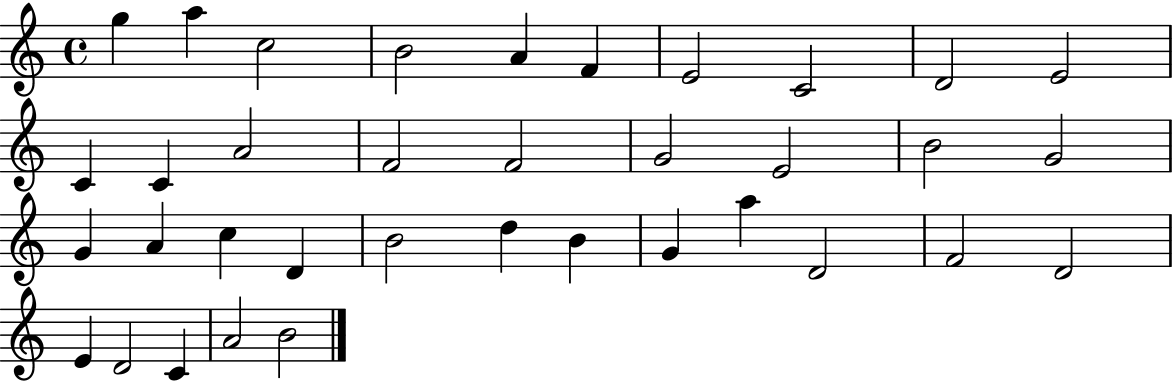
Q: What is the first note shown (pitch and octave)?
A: G5